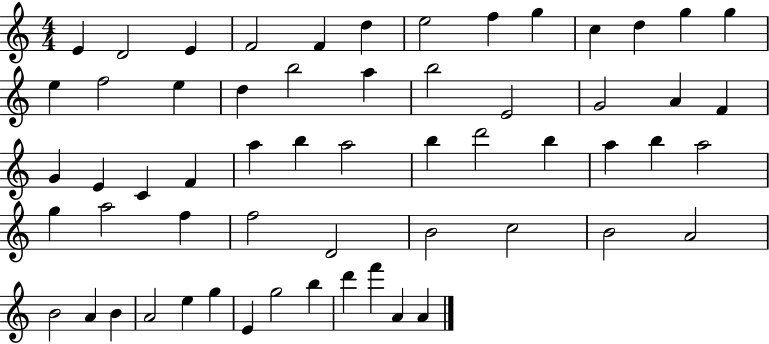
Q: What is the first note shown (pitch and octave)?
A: E4